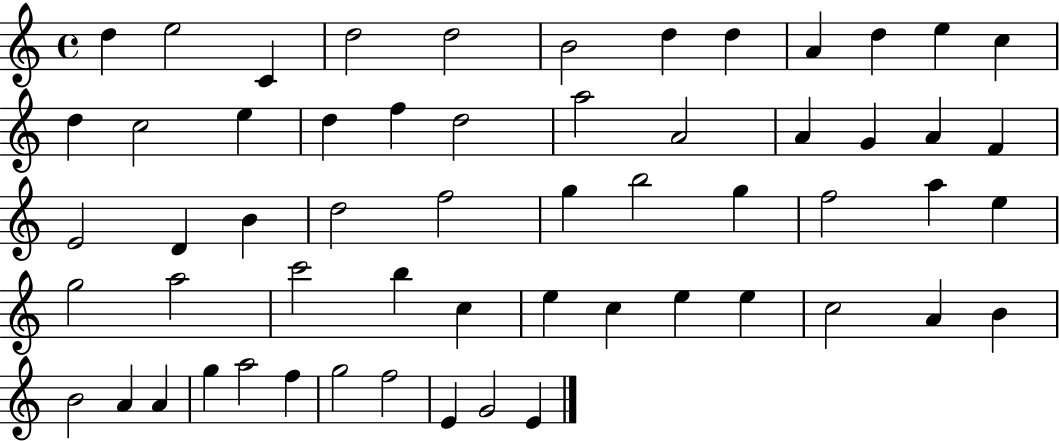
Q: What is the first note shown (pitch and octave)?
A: D5